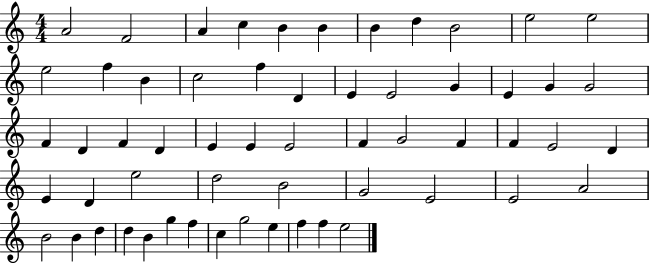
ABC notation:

X:1
T:
M:4/4
L:1/8
K:C
A4 F4 | A2 c2 B2 B2 | B2 d2 B4 | e4 e4 |
e4 f2 B2 | c4 f2 D2 | E2 E4 G2 | E2 G2 G4 |
F2 D2 F2 D2 | E2 E2 E4 | F2 G4 F2 | F2 E4 D2 |
E2 D2 e4 | d4 B4 | G4 E4 | E4 A4 |
B4 B2 d2 | d2 B2 g2 f2 | c2 g4 e2 | f2 f2 e4 |]